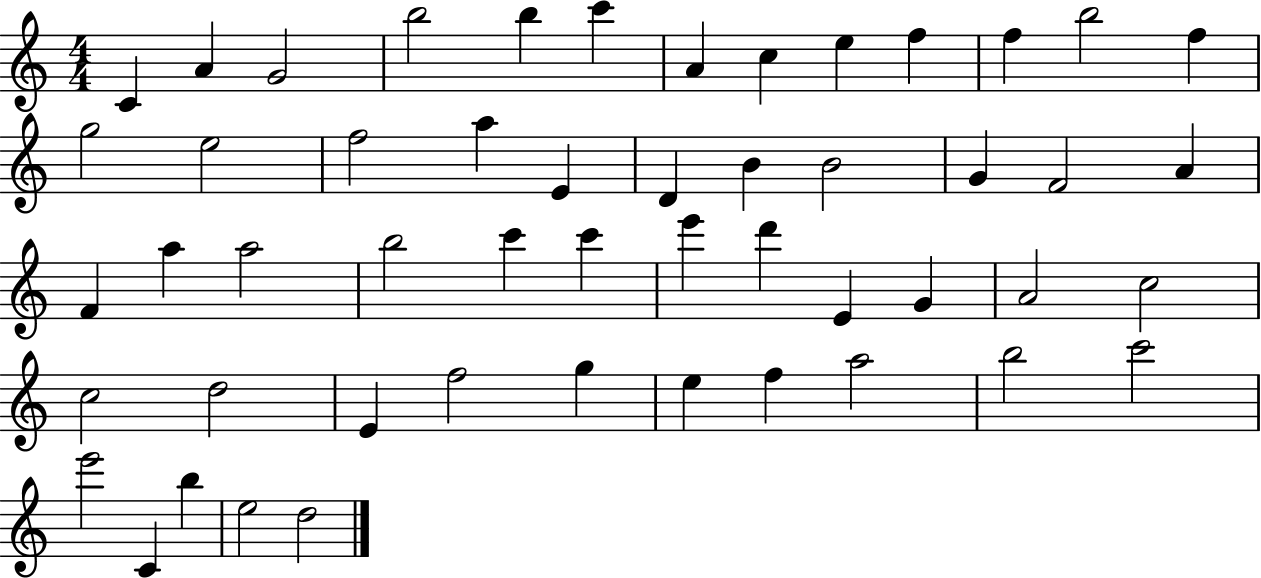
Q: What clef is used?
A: treble